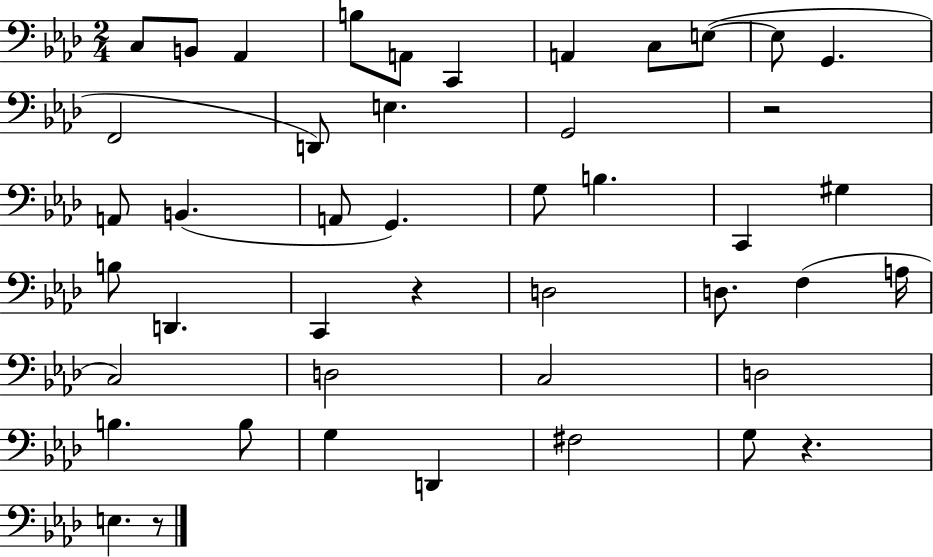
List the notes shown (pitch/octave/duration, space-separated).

C3/e B2/e Ab2/q B3/e A2/e C2/q A2/q C3/e E3/e E3/e G2/q. F2/h D2/e E3/q. G2/h R/h A2/e B2/q. A2/e G2/q. G3/e B3/q. C2/q G#3/q B3/e D2/q. C2/q R/q D3/h D3/e. F3/q A3/s C3/h D3/h C3/h D3/h B3/q. B3/e G3/q D2/q F#3/h G3/e R/q. E3/q. R/e